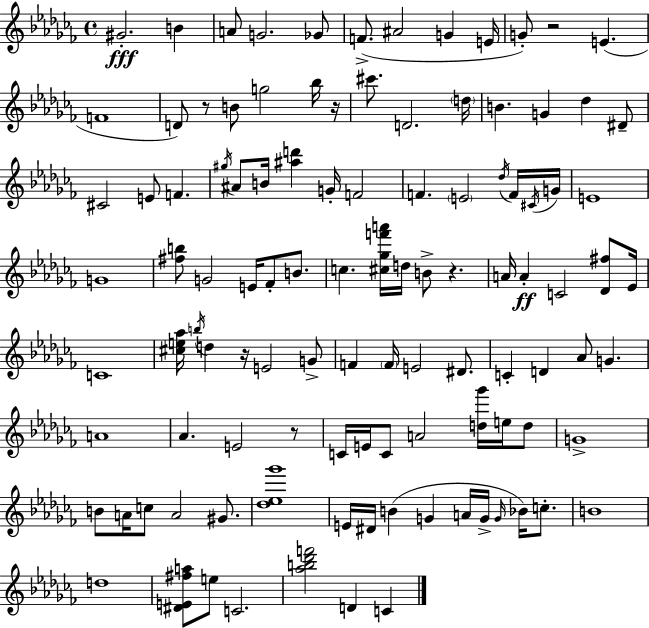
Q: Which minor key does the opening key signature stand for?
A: Ab minor